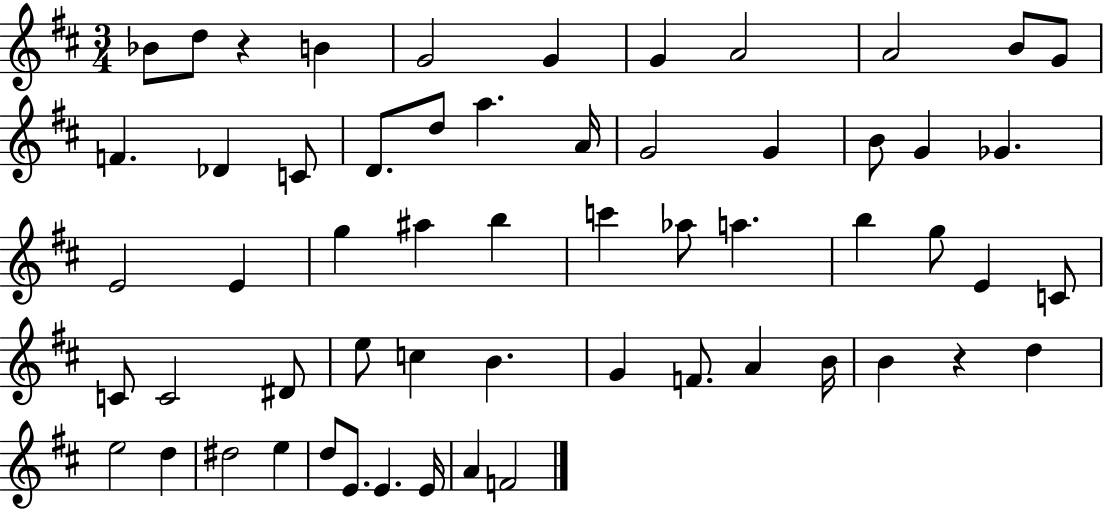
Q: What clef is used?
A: treble